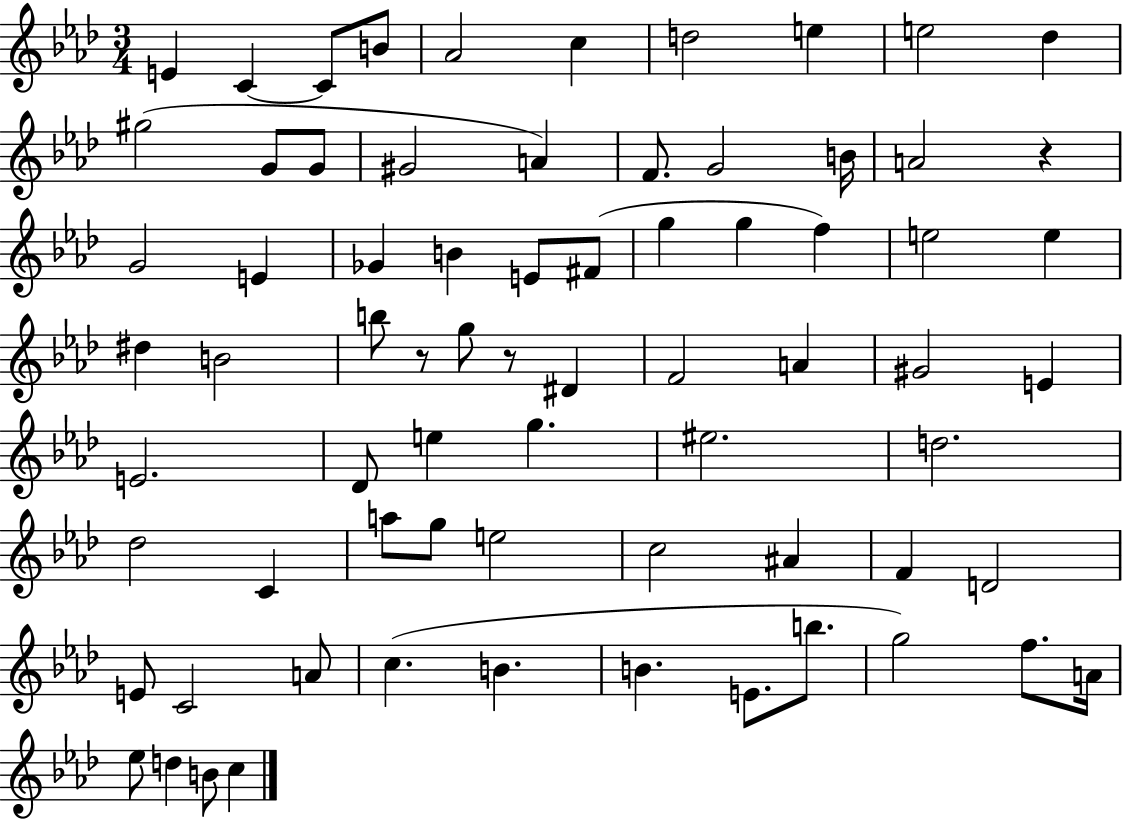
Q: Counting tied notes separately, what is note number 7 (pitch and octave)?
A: D5